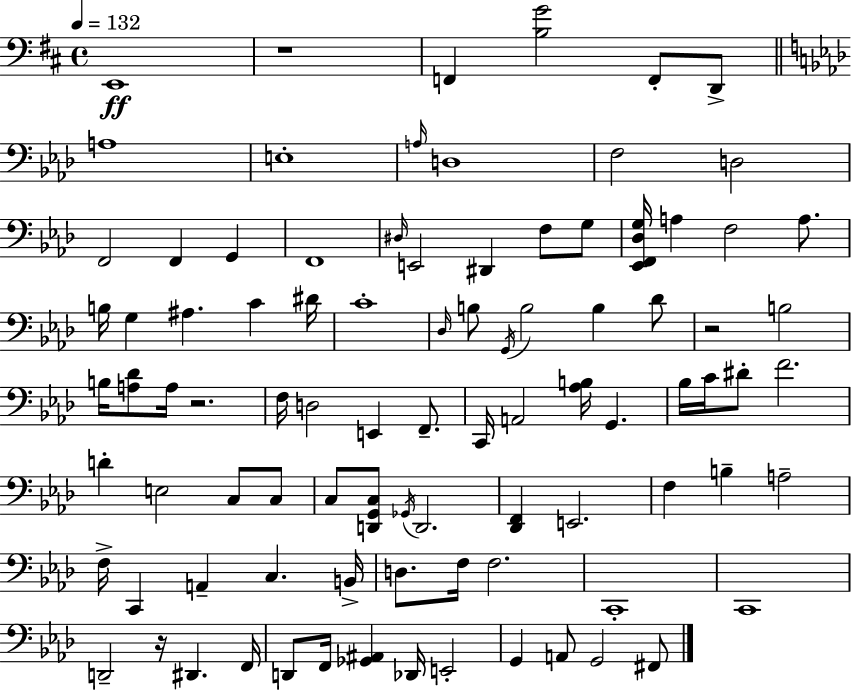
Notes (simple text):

E2/w R/w F2/q [B3,G4]/h F2/e D2/e A3/w E3/w {A3/s} D3/w F3/h D3/h F2/h F2/q G2/q F2/w {D#3/s} E2/h D#2/q F3/e G3/e [Eb2,F2,Db3,G3]/s A3/q F3/h A3/e. B3/s G3/q A#3/q. C4/q D#4/s C4/w {Db3/s} B3/e {G2/s} B3/h B3/q Db4/e R/h B3/h B3/s [A3,Db4]/e A3/s R/h. F3/s D3/h E2/q F2/e. C2/s A2/h [Ab3,B3]/s G2/q. Bb3/s C4/s D#4/e F4/h. D4/q E3/h C3/e C3/e C3/e [D2,G2,C3]/e {Gb2/s} D2/h. [Db2,F2]/q E2/h. F3/q B3/q A3/h F3/s C2/q A2/q C3/q. B2/s D3/e. F3/s F3/h. C2/w C2/w D2/h R/s D#2/q. F2/s D2/e F2/s [Gb2,A#2]/q Db2/s E2/h G2/q A2/e G2/h F#2/e